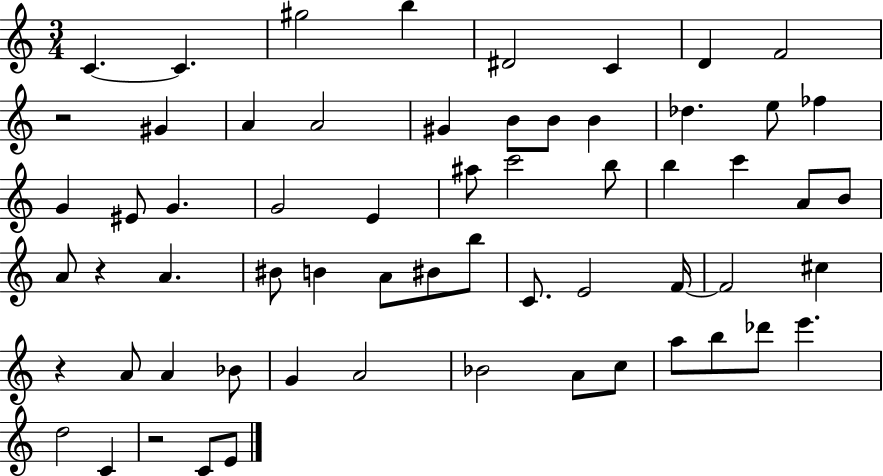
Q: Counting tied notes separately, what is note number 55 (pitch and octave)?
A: D5